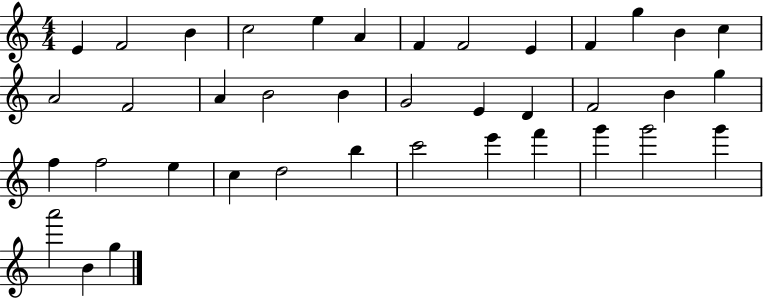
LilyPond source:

{
  \clef treble
  \numericTimeSignature
  \time 4/4
  \key c \major
  e'4 f'2 b'4 | c''2 e''4 a'4 | f'4 f'2 e'4 | f'4 g''4 b'4 c''4 | \break a'2 f'2 | a'4 b'2 b'4 | g'2 e'4 d'4 | f'2 b'4 g''4 | \break f''4 f''2 e''4 | c''4 d''2 b''4 | c'''2 e'''4 f'''4 | g'''4 g'''2 g'''4 | \break a'''2 b'4 g''4 | \bar "|."
}